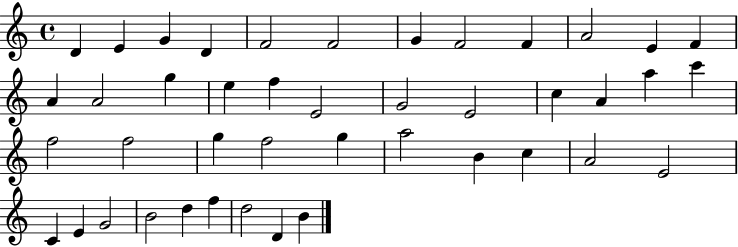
{
  \clef treble
  \time 4/4
  \defaultTimeSignature
  \key c \major
  d'4 e'4 g'4 d'4 | f'2 f'2 | g'4 f'2 f'4 | a'2 e'4 f'4 | \break a'4 a'2 g''4 | e''4 f''4 e'2 | g'2 e'2 | c''4 a'4 a''4 c'''4 | \break f''2 f''2 | g''4 f''2 g''4 | a''2 b'4 c''4 | a'2 e'2 | \break c'4 e'4 g'2 | b'2 d''4 f''4 | d''2 d'4 b'4 | \bar "|."
}